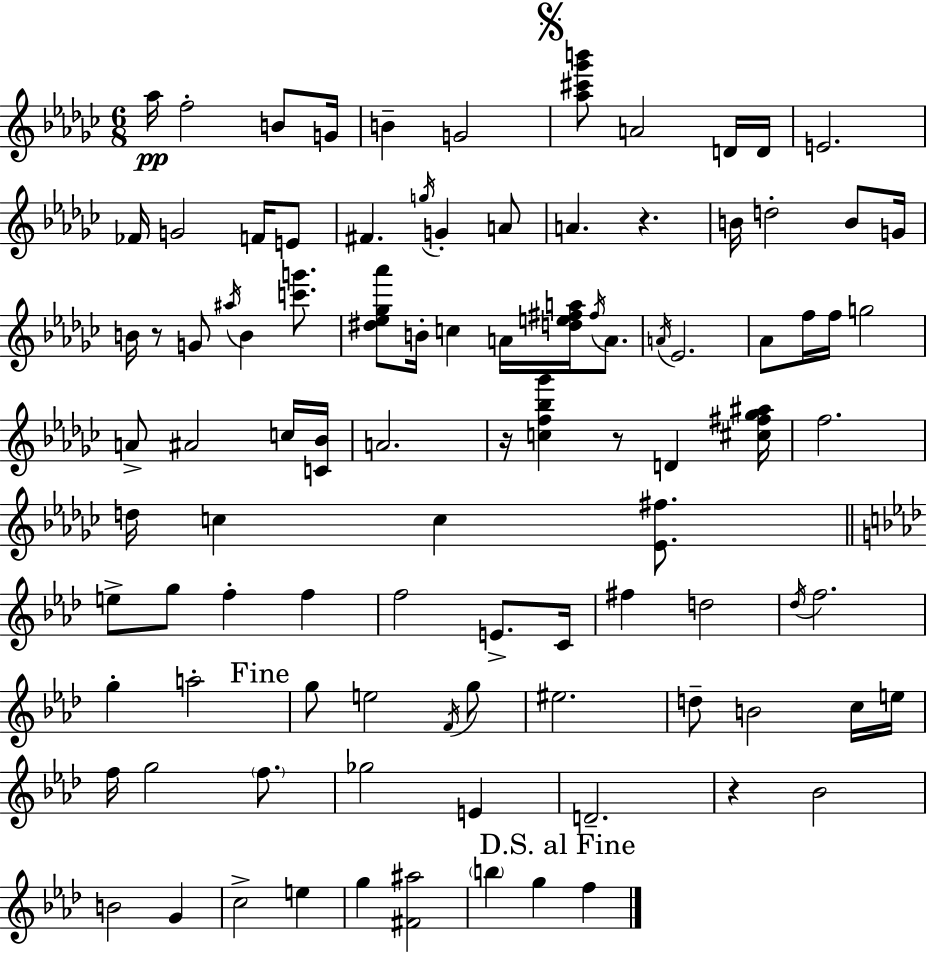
Ab5/s F5/h B4/e G4/s B4/q G4/h [Ab5,C#6,Gb6,B6]/e A4/h D4/s D4/s E4/h. Fb4/s G4/h F4/s E4/e F#4/q. {G5/s} G4/q A4/e A4/q. R/q. B4/s D5/h B4/e G4/s B4/s R/e G4/e {A#5/s} B4/q [C6,G6]/e. [D#5,Eb5,Gb5,Ab6]/e B4/s C5/q A4/s [D5,E5,F#5,A5]/s {F#5/s} A4/e. {A4/s} Eb4/h. Ab4/e F5/s F5/s G5/h A4/e A#4/h C5/s [C4,Bb4]/s A4/h. R/s [C5,F5,Bb5,Gb6]/q R/e D4/q [C#5,F#5,Gb5,A#5]/s F5/h. D5/s C5/q C5/q [Eb4,F#5]/e. E5/e G5/e F5/q F5/q F5/h E4/e. C4/s F#5/q D5/h {Db5/s} F5/h. G5/q A5/h G5/e E5/h {F4/s} G5/e E#5/h. D5/e B4/h C5/s E5/s F5/s G5/h F5/e. Gb5/h E4/q D4/h. R/q Bb4/h B4/h G4/q C5/h E5/q G5/q [F#4,A#5]/h B5/q G5/q F5/q